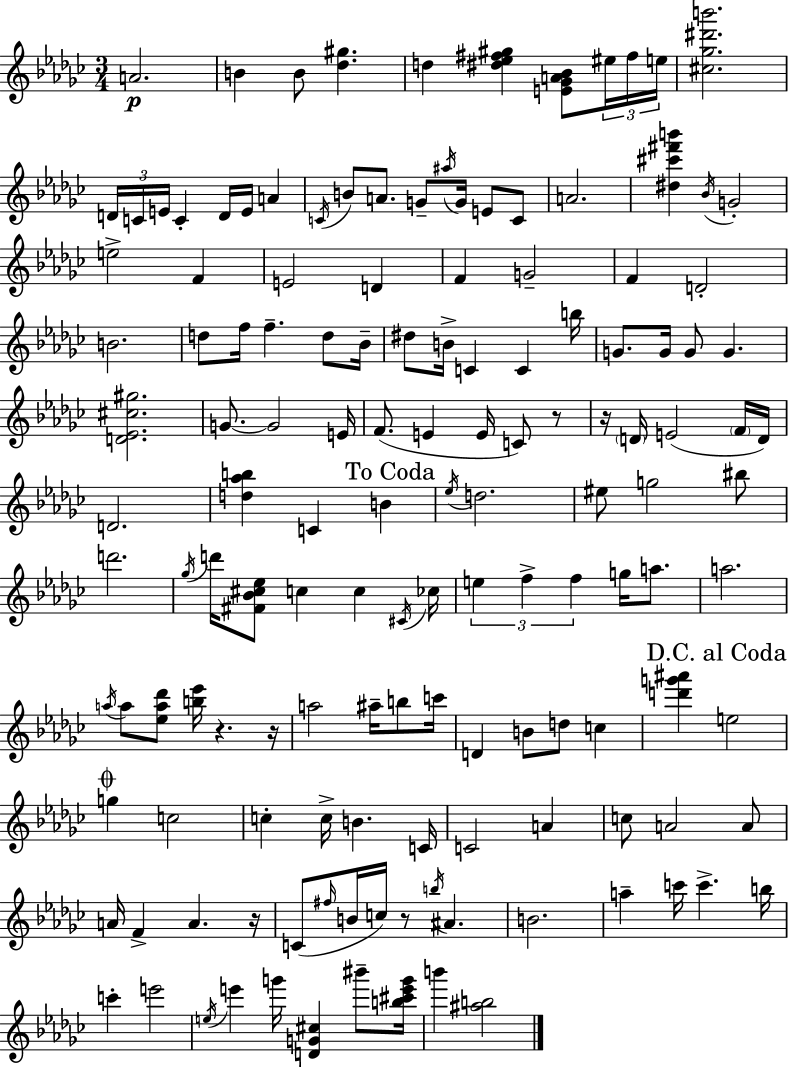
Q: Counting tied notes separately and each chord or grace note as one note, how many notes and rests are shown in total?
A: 143